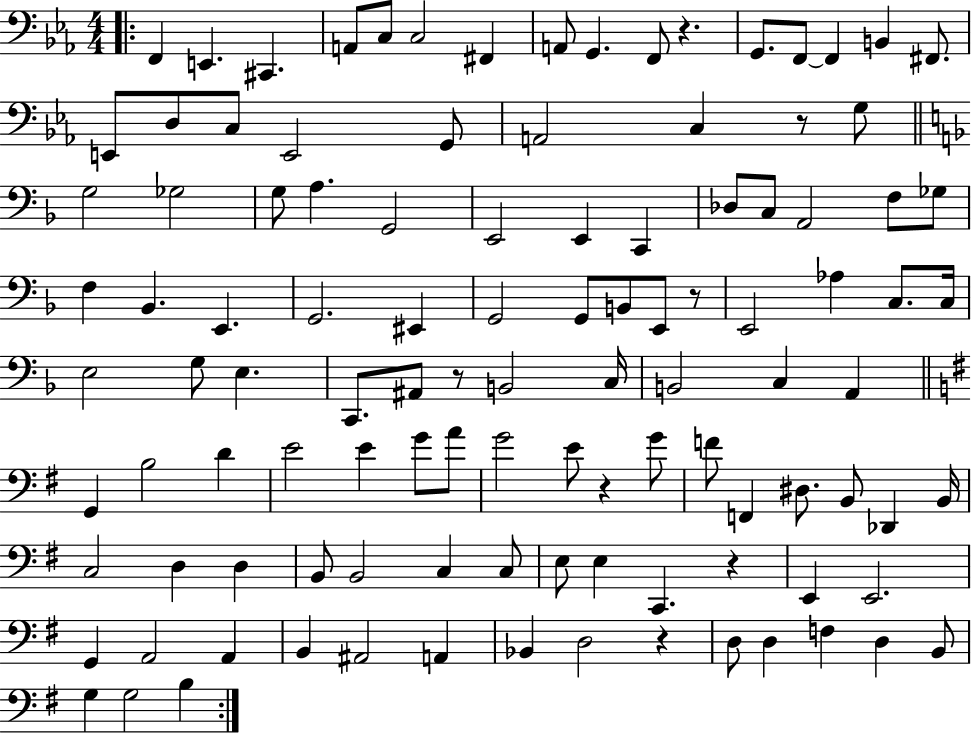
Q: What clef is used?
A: bass